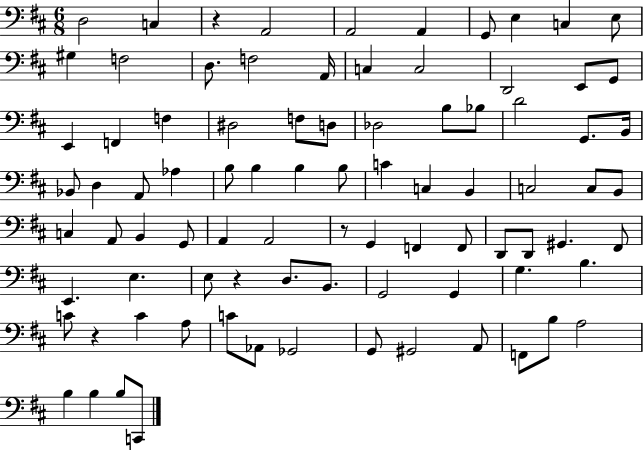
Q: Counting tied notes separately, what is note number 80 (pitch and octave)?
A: B3